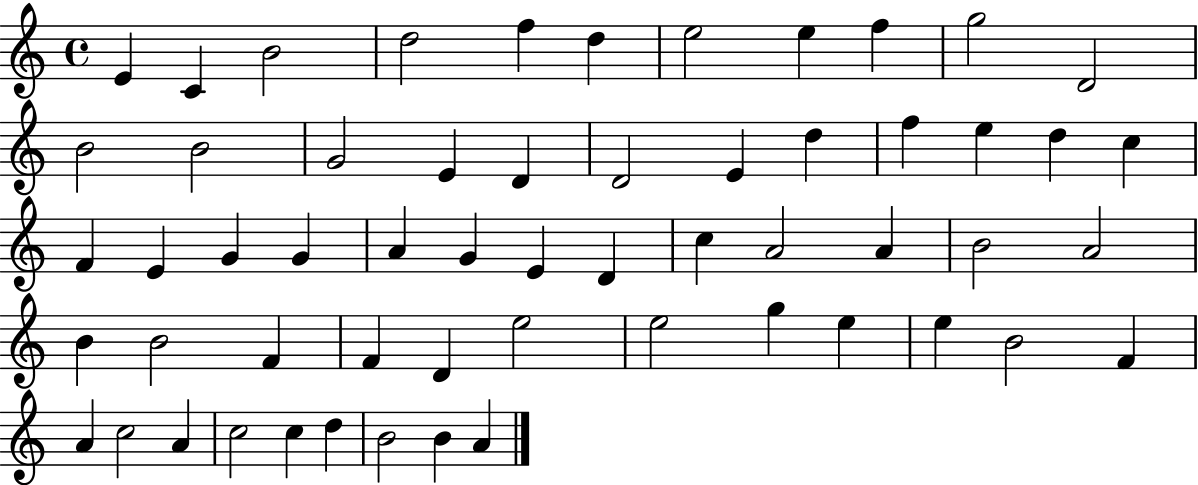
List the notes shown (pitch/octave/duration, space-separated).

E4/q C4/q B4/h D5/h F5/q D5/q E5/h E5/q F5/q G5/h D4/h B4/h B4/h G4/h E4/q D4/q D4/h E4/q D5/q F5/q E5/q D5/q C5/q F4/q E4/q G4/q G4/q A4/q G4/q E4/q D4/q C5/q A4/h A4/q B4/h A4/h B4/q B4/h F4/q F4/q D4/q E5/h E5/h G5/q E5/q E5/q B4/h F4/q A4/q C5/h A4/q C5/h C5/q D5/q B4/h B4/q A4/q